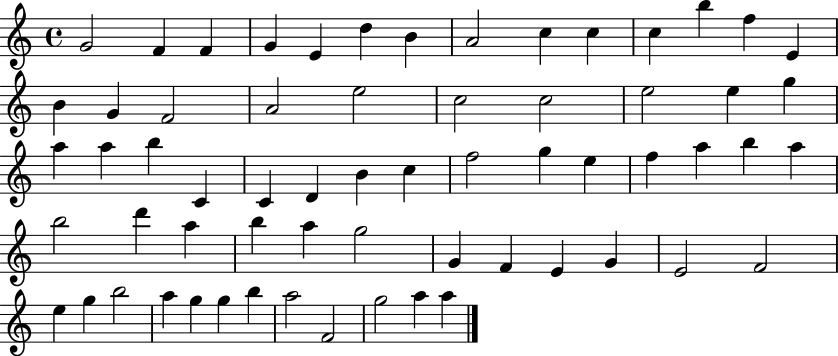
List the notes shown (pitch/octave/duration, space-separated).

G4/h F4/q F4/q G4/q E4/q D5/q B4/q A4/h C5/q C5/q C5/q B5/q F5/q E4/q B4/q G4/q F4/h A4/h E5/h C5/h C5/h E5/h E5/q G5/q A5/q A5/q B5/q C4/q C4/q D4/q B4/q C5/q F5/h G5/q E5/q F5/q A5/q B5/q A5/q B5/h D6/q A5/q B5/q A5/q G5/h G4/q F4/q E4/q G4/q E4/h F4/h E5/q G5/q B5/h A5/q G5/q G5/q B5/q A5/h F4/h G5/h A5/q A5/q